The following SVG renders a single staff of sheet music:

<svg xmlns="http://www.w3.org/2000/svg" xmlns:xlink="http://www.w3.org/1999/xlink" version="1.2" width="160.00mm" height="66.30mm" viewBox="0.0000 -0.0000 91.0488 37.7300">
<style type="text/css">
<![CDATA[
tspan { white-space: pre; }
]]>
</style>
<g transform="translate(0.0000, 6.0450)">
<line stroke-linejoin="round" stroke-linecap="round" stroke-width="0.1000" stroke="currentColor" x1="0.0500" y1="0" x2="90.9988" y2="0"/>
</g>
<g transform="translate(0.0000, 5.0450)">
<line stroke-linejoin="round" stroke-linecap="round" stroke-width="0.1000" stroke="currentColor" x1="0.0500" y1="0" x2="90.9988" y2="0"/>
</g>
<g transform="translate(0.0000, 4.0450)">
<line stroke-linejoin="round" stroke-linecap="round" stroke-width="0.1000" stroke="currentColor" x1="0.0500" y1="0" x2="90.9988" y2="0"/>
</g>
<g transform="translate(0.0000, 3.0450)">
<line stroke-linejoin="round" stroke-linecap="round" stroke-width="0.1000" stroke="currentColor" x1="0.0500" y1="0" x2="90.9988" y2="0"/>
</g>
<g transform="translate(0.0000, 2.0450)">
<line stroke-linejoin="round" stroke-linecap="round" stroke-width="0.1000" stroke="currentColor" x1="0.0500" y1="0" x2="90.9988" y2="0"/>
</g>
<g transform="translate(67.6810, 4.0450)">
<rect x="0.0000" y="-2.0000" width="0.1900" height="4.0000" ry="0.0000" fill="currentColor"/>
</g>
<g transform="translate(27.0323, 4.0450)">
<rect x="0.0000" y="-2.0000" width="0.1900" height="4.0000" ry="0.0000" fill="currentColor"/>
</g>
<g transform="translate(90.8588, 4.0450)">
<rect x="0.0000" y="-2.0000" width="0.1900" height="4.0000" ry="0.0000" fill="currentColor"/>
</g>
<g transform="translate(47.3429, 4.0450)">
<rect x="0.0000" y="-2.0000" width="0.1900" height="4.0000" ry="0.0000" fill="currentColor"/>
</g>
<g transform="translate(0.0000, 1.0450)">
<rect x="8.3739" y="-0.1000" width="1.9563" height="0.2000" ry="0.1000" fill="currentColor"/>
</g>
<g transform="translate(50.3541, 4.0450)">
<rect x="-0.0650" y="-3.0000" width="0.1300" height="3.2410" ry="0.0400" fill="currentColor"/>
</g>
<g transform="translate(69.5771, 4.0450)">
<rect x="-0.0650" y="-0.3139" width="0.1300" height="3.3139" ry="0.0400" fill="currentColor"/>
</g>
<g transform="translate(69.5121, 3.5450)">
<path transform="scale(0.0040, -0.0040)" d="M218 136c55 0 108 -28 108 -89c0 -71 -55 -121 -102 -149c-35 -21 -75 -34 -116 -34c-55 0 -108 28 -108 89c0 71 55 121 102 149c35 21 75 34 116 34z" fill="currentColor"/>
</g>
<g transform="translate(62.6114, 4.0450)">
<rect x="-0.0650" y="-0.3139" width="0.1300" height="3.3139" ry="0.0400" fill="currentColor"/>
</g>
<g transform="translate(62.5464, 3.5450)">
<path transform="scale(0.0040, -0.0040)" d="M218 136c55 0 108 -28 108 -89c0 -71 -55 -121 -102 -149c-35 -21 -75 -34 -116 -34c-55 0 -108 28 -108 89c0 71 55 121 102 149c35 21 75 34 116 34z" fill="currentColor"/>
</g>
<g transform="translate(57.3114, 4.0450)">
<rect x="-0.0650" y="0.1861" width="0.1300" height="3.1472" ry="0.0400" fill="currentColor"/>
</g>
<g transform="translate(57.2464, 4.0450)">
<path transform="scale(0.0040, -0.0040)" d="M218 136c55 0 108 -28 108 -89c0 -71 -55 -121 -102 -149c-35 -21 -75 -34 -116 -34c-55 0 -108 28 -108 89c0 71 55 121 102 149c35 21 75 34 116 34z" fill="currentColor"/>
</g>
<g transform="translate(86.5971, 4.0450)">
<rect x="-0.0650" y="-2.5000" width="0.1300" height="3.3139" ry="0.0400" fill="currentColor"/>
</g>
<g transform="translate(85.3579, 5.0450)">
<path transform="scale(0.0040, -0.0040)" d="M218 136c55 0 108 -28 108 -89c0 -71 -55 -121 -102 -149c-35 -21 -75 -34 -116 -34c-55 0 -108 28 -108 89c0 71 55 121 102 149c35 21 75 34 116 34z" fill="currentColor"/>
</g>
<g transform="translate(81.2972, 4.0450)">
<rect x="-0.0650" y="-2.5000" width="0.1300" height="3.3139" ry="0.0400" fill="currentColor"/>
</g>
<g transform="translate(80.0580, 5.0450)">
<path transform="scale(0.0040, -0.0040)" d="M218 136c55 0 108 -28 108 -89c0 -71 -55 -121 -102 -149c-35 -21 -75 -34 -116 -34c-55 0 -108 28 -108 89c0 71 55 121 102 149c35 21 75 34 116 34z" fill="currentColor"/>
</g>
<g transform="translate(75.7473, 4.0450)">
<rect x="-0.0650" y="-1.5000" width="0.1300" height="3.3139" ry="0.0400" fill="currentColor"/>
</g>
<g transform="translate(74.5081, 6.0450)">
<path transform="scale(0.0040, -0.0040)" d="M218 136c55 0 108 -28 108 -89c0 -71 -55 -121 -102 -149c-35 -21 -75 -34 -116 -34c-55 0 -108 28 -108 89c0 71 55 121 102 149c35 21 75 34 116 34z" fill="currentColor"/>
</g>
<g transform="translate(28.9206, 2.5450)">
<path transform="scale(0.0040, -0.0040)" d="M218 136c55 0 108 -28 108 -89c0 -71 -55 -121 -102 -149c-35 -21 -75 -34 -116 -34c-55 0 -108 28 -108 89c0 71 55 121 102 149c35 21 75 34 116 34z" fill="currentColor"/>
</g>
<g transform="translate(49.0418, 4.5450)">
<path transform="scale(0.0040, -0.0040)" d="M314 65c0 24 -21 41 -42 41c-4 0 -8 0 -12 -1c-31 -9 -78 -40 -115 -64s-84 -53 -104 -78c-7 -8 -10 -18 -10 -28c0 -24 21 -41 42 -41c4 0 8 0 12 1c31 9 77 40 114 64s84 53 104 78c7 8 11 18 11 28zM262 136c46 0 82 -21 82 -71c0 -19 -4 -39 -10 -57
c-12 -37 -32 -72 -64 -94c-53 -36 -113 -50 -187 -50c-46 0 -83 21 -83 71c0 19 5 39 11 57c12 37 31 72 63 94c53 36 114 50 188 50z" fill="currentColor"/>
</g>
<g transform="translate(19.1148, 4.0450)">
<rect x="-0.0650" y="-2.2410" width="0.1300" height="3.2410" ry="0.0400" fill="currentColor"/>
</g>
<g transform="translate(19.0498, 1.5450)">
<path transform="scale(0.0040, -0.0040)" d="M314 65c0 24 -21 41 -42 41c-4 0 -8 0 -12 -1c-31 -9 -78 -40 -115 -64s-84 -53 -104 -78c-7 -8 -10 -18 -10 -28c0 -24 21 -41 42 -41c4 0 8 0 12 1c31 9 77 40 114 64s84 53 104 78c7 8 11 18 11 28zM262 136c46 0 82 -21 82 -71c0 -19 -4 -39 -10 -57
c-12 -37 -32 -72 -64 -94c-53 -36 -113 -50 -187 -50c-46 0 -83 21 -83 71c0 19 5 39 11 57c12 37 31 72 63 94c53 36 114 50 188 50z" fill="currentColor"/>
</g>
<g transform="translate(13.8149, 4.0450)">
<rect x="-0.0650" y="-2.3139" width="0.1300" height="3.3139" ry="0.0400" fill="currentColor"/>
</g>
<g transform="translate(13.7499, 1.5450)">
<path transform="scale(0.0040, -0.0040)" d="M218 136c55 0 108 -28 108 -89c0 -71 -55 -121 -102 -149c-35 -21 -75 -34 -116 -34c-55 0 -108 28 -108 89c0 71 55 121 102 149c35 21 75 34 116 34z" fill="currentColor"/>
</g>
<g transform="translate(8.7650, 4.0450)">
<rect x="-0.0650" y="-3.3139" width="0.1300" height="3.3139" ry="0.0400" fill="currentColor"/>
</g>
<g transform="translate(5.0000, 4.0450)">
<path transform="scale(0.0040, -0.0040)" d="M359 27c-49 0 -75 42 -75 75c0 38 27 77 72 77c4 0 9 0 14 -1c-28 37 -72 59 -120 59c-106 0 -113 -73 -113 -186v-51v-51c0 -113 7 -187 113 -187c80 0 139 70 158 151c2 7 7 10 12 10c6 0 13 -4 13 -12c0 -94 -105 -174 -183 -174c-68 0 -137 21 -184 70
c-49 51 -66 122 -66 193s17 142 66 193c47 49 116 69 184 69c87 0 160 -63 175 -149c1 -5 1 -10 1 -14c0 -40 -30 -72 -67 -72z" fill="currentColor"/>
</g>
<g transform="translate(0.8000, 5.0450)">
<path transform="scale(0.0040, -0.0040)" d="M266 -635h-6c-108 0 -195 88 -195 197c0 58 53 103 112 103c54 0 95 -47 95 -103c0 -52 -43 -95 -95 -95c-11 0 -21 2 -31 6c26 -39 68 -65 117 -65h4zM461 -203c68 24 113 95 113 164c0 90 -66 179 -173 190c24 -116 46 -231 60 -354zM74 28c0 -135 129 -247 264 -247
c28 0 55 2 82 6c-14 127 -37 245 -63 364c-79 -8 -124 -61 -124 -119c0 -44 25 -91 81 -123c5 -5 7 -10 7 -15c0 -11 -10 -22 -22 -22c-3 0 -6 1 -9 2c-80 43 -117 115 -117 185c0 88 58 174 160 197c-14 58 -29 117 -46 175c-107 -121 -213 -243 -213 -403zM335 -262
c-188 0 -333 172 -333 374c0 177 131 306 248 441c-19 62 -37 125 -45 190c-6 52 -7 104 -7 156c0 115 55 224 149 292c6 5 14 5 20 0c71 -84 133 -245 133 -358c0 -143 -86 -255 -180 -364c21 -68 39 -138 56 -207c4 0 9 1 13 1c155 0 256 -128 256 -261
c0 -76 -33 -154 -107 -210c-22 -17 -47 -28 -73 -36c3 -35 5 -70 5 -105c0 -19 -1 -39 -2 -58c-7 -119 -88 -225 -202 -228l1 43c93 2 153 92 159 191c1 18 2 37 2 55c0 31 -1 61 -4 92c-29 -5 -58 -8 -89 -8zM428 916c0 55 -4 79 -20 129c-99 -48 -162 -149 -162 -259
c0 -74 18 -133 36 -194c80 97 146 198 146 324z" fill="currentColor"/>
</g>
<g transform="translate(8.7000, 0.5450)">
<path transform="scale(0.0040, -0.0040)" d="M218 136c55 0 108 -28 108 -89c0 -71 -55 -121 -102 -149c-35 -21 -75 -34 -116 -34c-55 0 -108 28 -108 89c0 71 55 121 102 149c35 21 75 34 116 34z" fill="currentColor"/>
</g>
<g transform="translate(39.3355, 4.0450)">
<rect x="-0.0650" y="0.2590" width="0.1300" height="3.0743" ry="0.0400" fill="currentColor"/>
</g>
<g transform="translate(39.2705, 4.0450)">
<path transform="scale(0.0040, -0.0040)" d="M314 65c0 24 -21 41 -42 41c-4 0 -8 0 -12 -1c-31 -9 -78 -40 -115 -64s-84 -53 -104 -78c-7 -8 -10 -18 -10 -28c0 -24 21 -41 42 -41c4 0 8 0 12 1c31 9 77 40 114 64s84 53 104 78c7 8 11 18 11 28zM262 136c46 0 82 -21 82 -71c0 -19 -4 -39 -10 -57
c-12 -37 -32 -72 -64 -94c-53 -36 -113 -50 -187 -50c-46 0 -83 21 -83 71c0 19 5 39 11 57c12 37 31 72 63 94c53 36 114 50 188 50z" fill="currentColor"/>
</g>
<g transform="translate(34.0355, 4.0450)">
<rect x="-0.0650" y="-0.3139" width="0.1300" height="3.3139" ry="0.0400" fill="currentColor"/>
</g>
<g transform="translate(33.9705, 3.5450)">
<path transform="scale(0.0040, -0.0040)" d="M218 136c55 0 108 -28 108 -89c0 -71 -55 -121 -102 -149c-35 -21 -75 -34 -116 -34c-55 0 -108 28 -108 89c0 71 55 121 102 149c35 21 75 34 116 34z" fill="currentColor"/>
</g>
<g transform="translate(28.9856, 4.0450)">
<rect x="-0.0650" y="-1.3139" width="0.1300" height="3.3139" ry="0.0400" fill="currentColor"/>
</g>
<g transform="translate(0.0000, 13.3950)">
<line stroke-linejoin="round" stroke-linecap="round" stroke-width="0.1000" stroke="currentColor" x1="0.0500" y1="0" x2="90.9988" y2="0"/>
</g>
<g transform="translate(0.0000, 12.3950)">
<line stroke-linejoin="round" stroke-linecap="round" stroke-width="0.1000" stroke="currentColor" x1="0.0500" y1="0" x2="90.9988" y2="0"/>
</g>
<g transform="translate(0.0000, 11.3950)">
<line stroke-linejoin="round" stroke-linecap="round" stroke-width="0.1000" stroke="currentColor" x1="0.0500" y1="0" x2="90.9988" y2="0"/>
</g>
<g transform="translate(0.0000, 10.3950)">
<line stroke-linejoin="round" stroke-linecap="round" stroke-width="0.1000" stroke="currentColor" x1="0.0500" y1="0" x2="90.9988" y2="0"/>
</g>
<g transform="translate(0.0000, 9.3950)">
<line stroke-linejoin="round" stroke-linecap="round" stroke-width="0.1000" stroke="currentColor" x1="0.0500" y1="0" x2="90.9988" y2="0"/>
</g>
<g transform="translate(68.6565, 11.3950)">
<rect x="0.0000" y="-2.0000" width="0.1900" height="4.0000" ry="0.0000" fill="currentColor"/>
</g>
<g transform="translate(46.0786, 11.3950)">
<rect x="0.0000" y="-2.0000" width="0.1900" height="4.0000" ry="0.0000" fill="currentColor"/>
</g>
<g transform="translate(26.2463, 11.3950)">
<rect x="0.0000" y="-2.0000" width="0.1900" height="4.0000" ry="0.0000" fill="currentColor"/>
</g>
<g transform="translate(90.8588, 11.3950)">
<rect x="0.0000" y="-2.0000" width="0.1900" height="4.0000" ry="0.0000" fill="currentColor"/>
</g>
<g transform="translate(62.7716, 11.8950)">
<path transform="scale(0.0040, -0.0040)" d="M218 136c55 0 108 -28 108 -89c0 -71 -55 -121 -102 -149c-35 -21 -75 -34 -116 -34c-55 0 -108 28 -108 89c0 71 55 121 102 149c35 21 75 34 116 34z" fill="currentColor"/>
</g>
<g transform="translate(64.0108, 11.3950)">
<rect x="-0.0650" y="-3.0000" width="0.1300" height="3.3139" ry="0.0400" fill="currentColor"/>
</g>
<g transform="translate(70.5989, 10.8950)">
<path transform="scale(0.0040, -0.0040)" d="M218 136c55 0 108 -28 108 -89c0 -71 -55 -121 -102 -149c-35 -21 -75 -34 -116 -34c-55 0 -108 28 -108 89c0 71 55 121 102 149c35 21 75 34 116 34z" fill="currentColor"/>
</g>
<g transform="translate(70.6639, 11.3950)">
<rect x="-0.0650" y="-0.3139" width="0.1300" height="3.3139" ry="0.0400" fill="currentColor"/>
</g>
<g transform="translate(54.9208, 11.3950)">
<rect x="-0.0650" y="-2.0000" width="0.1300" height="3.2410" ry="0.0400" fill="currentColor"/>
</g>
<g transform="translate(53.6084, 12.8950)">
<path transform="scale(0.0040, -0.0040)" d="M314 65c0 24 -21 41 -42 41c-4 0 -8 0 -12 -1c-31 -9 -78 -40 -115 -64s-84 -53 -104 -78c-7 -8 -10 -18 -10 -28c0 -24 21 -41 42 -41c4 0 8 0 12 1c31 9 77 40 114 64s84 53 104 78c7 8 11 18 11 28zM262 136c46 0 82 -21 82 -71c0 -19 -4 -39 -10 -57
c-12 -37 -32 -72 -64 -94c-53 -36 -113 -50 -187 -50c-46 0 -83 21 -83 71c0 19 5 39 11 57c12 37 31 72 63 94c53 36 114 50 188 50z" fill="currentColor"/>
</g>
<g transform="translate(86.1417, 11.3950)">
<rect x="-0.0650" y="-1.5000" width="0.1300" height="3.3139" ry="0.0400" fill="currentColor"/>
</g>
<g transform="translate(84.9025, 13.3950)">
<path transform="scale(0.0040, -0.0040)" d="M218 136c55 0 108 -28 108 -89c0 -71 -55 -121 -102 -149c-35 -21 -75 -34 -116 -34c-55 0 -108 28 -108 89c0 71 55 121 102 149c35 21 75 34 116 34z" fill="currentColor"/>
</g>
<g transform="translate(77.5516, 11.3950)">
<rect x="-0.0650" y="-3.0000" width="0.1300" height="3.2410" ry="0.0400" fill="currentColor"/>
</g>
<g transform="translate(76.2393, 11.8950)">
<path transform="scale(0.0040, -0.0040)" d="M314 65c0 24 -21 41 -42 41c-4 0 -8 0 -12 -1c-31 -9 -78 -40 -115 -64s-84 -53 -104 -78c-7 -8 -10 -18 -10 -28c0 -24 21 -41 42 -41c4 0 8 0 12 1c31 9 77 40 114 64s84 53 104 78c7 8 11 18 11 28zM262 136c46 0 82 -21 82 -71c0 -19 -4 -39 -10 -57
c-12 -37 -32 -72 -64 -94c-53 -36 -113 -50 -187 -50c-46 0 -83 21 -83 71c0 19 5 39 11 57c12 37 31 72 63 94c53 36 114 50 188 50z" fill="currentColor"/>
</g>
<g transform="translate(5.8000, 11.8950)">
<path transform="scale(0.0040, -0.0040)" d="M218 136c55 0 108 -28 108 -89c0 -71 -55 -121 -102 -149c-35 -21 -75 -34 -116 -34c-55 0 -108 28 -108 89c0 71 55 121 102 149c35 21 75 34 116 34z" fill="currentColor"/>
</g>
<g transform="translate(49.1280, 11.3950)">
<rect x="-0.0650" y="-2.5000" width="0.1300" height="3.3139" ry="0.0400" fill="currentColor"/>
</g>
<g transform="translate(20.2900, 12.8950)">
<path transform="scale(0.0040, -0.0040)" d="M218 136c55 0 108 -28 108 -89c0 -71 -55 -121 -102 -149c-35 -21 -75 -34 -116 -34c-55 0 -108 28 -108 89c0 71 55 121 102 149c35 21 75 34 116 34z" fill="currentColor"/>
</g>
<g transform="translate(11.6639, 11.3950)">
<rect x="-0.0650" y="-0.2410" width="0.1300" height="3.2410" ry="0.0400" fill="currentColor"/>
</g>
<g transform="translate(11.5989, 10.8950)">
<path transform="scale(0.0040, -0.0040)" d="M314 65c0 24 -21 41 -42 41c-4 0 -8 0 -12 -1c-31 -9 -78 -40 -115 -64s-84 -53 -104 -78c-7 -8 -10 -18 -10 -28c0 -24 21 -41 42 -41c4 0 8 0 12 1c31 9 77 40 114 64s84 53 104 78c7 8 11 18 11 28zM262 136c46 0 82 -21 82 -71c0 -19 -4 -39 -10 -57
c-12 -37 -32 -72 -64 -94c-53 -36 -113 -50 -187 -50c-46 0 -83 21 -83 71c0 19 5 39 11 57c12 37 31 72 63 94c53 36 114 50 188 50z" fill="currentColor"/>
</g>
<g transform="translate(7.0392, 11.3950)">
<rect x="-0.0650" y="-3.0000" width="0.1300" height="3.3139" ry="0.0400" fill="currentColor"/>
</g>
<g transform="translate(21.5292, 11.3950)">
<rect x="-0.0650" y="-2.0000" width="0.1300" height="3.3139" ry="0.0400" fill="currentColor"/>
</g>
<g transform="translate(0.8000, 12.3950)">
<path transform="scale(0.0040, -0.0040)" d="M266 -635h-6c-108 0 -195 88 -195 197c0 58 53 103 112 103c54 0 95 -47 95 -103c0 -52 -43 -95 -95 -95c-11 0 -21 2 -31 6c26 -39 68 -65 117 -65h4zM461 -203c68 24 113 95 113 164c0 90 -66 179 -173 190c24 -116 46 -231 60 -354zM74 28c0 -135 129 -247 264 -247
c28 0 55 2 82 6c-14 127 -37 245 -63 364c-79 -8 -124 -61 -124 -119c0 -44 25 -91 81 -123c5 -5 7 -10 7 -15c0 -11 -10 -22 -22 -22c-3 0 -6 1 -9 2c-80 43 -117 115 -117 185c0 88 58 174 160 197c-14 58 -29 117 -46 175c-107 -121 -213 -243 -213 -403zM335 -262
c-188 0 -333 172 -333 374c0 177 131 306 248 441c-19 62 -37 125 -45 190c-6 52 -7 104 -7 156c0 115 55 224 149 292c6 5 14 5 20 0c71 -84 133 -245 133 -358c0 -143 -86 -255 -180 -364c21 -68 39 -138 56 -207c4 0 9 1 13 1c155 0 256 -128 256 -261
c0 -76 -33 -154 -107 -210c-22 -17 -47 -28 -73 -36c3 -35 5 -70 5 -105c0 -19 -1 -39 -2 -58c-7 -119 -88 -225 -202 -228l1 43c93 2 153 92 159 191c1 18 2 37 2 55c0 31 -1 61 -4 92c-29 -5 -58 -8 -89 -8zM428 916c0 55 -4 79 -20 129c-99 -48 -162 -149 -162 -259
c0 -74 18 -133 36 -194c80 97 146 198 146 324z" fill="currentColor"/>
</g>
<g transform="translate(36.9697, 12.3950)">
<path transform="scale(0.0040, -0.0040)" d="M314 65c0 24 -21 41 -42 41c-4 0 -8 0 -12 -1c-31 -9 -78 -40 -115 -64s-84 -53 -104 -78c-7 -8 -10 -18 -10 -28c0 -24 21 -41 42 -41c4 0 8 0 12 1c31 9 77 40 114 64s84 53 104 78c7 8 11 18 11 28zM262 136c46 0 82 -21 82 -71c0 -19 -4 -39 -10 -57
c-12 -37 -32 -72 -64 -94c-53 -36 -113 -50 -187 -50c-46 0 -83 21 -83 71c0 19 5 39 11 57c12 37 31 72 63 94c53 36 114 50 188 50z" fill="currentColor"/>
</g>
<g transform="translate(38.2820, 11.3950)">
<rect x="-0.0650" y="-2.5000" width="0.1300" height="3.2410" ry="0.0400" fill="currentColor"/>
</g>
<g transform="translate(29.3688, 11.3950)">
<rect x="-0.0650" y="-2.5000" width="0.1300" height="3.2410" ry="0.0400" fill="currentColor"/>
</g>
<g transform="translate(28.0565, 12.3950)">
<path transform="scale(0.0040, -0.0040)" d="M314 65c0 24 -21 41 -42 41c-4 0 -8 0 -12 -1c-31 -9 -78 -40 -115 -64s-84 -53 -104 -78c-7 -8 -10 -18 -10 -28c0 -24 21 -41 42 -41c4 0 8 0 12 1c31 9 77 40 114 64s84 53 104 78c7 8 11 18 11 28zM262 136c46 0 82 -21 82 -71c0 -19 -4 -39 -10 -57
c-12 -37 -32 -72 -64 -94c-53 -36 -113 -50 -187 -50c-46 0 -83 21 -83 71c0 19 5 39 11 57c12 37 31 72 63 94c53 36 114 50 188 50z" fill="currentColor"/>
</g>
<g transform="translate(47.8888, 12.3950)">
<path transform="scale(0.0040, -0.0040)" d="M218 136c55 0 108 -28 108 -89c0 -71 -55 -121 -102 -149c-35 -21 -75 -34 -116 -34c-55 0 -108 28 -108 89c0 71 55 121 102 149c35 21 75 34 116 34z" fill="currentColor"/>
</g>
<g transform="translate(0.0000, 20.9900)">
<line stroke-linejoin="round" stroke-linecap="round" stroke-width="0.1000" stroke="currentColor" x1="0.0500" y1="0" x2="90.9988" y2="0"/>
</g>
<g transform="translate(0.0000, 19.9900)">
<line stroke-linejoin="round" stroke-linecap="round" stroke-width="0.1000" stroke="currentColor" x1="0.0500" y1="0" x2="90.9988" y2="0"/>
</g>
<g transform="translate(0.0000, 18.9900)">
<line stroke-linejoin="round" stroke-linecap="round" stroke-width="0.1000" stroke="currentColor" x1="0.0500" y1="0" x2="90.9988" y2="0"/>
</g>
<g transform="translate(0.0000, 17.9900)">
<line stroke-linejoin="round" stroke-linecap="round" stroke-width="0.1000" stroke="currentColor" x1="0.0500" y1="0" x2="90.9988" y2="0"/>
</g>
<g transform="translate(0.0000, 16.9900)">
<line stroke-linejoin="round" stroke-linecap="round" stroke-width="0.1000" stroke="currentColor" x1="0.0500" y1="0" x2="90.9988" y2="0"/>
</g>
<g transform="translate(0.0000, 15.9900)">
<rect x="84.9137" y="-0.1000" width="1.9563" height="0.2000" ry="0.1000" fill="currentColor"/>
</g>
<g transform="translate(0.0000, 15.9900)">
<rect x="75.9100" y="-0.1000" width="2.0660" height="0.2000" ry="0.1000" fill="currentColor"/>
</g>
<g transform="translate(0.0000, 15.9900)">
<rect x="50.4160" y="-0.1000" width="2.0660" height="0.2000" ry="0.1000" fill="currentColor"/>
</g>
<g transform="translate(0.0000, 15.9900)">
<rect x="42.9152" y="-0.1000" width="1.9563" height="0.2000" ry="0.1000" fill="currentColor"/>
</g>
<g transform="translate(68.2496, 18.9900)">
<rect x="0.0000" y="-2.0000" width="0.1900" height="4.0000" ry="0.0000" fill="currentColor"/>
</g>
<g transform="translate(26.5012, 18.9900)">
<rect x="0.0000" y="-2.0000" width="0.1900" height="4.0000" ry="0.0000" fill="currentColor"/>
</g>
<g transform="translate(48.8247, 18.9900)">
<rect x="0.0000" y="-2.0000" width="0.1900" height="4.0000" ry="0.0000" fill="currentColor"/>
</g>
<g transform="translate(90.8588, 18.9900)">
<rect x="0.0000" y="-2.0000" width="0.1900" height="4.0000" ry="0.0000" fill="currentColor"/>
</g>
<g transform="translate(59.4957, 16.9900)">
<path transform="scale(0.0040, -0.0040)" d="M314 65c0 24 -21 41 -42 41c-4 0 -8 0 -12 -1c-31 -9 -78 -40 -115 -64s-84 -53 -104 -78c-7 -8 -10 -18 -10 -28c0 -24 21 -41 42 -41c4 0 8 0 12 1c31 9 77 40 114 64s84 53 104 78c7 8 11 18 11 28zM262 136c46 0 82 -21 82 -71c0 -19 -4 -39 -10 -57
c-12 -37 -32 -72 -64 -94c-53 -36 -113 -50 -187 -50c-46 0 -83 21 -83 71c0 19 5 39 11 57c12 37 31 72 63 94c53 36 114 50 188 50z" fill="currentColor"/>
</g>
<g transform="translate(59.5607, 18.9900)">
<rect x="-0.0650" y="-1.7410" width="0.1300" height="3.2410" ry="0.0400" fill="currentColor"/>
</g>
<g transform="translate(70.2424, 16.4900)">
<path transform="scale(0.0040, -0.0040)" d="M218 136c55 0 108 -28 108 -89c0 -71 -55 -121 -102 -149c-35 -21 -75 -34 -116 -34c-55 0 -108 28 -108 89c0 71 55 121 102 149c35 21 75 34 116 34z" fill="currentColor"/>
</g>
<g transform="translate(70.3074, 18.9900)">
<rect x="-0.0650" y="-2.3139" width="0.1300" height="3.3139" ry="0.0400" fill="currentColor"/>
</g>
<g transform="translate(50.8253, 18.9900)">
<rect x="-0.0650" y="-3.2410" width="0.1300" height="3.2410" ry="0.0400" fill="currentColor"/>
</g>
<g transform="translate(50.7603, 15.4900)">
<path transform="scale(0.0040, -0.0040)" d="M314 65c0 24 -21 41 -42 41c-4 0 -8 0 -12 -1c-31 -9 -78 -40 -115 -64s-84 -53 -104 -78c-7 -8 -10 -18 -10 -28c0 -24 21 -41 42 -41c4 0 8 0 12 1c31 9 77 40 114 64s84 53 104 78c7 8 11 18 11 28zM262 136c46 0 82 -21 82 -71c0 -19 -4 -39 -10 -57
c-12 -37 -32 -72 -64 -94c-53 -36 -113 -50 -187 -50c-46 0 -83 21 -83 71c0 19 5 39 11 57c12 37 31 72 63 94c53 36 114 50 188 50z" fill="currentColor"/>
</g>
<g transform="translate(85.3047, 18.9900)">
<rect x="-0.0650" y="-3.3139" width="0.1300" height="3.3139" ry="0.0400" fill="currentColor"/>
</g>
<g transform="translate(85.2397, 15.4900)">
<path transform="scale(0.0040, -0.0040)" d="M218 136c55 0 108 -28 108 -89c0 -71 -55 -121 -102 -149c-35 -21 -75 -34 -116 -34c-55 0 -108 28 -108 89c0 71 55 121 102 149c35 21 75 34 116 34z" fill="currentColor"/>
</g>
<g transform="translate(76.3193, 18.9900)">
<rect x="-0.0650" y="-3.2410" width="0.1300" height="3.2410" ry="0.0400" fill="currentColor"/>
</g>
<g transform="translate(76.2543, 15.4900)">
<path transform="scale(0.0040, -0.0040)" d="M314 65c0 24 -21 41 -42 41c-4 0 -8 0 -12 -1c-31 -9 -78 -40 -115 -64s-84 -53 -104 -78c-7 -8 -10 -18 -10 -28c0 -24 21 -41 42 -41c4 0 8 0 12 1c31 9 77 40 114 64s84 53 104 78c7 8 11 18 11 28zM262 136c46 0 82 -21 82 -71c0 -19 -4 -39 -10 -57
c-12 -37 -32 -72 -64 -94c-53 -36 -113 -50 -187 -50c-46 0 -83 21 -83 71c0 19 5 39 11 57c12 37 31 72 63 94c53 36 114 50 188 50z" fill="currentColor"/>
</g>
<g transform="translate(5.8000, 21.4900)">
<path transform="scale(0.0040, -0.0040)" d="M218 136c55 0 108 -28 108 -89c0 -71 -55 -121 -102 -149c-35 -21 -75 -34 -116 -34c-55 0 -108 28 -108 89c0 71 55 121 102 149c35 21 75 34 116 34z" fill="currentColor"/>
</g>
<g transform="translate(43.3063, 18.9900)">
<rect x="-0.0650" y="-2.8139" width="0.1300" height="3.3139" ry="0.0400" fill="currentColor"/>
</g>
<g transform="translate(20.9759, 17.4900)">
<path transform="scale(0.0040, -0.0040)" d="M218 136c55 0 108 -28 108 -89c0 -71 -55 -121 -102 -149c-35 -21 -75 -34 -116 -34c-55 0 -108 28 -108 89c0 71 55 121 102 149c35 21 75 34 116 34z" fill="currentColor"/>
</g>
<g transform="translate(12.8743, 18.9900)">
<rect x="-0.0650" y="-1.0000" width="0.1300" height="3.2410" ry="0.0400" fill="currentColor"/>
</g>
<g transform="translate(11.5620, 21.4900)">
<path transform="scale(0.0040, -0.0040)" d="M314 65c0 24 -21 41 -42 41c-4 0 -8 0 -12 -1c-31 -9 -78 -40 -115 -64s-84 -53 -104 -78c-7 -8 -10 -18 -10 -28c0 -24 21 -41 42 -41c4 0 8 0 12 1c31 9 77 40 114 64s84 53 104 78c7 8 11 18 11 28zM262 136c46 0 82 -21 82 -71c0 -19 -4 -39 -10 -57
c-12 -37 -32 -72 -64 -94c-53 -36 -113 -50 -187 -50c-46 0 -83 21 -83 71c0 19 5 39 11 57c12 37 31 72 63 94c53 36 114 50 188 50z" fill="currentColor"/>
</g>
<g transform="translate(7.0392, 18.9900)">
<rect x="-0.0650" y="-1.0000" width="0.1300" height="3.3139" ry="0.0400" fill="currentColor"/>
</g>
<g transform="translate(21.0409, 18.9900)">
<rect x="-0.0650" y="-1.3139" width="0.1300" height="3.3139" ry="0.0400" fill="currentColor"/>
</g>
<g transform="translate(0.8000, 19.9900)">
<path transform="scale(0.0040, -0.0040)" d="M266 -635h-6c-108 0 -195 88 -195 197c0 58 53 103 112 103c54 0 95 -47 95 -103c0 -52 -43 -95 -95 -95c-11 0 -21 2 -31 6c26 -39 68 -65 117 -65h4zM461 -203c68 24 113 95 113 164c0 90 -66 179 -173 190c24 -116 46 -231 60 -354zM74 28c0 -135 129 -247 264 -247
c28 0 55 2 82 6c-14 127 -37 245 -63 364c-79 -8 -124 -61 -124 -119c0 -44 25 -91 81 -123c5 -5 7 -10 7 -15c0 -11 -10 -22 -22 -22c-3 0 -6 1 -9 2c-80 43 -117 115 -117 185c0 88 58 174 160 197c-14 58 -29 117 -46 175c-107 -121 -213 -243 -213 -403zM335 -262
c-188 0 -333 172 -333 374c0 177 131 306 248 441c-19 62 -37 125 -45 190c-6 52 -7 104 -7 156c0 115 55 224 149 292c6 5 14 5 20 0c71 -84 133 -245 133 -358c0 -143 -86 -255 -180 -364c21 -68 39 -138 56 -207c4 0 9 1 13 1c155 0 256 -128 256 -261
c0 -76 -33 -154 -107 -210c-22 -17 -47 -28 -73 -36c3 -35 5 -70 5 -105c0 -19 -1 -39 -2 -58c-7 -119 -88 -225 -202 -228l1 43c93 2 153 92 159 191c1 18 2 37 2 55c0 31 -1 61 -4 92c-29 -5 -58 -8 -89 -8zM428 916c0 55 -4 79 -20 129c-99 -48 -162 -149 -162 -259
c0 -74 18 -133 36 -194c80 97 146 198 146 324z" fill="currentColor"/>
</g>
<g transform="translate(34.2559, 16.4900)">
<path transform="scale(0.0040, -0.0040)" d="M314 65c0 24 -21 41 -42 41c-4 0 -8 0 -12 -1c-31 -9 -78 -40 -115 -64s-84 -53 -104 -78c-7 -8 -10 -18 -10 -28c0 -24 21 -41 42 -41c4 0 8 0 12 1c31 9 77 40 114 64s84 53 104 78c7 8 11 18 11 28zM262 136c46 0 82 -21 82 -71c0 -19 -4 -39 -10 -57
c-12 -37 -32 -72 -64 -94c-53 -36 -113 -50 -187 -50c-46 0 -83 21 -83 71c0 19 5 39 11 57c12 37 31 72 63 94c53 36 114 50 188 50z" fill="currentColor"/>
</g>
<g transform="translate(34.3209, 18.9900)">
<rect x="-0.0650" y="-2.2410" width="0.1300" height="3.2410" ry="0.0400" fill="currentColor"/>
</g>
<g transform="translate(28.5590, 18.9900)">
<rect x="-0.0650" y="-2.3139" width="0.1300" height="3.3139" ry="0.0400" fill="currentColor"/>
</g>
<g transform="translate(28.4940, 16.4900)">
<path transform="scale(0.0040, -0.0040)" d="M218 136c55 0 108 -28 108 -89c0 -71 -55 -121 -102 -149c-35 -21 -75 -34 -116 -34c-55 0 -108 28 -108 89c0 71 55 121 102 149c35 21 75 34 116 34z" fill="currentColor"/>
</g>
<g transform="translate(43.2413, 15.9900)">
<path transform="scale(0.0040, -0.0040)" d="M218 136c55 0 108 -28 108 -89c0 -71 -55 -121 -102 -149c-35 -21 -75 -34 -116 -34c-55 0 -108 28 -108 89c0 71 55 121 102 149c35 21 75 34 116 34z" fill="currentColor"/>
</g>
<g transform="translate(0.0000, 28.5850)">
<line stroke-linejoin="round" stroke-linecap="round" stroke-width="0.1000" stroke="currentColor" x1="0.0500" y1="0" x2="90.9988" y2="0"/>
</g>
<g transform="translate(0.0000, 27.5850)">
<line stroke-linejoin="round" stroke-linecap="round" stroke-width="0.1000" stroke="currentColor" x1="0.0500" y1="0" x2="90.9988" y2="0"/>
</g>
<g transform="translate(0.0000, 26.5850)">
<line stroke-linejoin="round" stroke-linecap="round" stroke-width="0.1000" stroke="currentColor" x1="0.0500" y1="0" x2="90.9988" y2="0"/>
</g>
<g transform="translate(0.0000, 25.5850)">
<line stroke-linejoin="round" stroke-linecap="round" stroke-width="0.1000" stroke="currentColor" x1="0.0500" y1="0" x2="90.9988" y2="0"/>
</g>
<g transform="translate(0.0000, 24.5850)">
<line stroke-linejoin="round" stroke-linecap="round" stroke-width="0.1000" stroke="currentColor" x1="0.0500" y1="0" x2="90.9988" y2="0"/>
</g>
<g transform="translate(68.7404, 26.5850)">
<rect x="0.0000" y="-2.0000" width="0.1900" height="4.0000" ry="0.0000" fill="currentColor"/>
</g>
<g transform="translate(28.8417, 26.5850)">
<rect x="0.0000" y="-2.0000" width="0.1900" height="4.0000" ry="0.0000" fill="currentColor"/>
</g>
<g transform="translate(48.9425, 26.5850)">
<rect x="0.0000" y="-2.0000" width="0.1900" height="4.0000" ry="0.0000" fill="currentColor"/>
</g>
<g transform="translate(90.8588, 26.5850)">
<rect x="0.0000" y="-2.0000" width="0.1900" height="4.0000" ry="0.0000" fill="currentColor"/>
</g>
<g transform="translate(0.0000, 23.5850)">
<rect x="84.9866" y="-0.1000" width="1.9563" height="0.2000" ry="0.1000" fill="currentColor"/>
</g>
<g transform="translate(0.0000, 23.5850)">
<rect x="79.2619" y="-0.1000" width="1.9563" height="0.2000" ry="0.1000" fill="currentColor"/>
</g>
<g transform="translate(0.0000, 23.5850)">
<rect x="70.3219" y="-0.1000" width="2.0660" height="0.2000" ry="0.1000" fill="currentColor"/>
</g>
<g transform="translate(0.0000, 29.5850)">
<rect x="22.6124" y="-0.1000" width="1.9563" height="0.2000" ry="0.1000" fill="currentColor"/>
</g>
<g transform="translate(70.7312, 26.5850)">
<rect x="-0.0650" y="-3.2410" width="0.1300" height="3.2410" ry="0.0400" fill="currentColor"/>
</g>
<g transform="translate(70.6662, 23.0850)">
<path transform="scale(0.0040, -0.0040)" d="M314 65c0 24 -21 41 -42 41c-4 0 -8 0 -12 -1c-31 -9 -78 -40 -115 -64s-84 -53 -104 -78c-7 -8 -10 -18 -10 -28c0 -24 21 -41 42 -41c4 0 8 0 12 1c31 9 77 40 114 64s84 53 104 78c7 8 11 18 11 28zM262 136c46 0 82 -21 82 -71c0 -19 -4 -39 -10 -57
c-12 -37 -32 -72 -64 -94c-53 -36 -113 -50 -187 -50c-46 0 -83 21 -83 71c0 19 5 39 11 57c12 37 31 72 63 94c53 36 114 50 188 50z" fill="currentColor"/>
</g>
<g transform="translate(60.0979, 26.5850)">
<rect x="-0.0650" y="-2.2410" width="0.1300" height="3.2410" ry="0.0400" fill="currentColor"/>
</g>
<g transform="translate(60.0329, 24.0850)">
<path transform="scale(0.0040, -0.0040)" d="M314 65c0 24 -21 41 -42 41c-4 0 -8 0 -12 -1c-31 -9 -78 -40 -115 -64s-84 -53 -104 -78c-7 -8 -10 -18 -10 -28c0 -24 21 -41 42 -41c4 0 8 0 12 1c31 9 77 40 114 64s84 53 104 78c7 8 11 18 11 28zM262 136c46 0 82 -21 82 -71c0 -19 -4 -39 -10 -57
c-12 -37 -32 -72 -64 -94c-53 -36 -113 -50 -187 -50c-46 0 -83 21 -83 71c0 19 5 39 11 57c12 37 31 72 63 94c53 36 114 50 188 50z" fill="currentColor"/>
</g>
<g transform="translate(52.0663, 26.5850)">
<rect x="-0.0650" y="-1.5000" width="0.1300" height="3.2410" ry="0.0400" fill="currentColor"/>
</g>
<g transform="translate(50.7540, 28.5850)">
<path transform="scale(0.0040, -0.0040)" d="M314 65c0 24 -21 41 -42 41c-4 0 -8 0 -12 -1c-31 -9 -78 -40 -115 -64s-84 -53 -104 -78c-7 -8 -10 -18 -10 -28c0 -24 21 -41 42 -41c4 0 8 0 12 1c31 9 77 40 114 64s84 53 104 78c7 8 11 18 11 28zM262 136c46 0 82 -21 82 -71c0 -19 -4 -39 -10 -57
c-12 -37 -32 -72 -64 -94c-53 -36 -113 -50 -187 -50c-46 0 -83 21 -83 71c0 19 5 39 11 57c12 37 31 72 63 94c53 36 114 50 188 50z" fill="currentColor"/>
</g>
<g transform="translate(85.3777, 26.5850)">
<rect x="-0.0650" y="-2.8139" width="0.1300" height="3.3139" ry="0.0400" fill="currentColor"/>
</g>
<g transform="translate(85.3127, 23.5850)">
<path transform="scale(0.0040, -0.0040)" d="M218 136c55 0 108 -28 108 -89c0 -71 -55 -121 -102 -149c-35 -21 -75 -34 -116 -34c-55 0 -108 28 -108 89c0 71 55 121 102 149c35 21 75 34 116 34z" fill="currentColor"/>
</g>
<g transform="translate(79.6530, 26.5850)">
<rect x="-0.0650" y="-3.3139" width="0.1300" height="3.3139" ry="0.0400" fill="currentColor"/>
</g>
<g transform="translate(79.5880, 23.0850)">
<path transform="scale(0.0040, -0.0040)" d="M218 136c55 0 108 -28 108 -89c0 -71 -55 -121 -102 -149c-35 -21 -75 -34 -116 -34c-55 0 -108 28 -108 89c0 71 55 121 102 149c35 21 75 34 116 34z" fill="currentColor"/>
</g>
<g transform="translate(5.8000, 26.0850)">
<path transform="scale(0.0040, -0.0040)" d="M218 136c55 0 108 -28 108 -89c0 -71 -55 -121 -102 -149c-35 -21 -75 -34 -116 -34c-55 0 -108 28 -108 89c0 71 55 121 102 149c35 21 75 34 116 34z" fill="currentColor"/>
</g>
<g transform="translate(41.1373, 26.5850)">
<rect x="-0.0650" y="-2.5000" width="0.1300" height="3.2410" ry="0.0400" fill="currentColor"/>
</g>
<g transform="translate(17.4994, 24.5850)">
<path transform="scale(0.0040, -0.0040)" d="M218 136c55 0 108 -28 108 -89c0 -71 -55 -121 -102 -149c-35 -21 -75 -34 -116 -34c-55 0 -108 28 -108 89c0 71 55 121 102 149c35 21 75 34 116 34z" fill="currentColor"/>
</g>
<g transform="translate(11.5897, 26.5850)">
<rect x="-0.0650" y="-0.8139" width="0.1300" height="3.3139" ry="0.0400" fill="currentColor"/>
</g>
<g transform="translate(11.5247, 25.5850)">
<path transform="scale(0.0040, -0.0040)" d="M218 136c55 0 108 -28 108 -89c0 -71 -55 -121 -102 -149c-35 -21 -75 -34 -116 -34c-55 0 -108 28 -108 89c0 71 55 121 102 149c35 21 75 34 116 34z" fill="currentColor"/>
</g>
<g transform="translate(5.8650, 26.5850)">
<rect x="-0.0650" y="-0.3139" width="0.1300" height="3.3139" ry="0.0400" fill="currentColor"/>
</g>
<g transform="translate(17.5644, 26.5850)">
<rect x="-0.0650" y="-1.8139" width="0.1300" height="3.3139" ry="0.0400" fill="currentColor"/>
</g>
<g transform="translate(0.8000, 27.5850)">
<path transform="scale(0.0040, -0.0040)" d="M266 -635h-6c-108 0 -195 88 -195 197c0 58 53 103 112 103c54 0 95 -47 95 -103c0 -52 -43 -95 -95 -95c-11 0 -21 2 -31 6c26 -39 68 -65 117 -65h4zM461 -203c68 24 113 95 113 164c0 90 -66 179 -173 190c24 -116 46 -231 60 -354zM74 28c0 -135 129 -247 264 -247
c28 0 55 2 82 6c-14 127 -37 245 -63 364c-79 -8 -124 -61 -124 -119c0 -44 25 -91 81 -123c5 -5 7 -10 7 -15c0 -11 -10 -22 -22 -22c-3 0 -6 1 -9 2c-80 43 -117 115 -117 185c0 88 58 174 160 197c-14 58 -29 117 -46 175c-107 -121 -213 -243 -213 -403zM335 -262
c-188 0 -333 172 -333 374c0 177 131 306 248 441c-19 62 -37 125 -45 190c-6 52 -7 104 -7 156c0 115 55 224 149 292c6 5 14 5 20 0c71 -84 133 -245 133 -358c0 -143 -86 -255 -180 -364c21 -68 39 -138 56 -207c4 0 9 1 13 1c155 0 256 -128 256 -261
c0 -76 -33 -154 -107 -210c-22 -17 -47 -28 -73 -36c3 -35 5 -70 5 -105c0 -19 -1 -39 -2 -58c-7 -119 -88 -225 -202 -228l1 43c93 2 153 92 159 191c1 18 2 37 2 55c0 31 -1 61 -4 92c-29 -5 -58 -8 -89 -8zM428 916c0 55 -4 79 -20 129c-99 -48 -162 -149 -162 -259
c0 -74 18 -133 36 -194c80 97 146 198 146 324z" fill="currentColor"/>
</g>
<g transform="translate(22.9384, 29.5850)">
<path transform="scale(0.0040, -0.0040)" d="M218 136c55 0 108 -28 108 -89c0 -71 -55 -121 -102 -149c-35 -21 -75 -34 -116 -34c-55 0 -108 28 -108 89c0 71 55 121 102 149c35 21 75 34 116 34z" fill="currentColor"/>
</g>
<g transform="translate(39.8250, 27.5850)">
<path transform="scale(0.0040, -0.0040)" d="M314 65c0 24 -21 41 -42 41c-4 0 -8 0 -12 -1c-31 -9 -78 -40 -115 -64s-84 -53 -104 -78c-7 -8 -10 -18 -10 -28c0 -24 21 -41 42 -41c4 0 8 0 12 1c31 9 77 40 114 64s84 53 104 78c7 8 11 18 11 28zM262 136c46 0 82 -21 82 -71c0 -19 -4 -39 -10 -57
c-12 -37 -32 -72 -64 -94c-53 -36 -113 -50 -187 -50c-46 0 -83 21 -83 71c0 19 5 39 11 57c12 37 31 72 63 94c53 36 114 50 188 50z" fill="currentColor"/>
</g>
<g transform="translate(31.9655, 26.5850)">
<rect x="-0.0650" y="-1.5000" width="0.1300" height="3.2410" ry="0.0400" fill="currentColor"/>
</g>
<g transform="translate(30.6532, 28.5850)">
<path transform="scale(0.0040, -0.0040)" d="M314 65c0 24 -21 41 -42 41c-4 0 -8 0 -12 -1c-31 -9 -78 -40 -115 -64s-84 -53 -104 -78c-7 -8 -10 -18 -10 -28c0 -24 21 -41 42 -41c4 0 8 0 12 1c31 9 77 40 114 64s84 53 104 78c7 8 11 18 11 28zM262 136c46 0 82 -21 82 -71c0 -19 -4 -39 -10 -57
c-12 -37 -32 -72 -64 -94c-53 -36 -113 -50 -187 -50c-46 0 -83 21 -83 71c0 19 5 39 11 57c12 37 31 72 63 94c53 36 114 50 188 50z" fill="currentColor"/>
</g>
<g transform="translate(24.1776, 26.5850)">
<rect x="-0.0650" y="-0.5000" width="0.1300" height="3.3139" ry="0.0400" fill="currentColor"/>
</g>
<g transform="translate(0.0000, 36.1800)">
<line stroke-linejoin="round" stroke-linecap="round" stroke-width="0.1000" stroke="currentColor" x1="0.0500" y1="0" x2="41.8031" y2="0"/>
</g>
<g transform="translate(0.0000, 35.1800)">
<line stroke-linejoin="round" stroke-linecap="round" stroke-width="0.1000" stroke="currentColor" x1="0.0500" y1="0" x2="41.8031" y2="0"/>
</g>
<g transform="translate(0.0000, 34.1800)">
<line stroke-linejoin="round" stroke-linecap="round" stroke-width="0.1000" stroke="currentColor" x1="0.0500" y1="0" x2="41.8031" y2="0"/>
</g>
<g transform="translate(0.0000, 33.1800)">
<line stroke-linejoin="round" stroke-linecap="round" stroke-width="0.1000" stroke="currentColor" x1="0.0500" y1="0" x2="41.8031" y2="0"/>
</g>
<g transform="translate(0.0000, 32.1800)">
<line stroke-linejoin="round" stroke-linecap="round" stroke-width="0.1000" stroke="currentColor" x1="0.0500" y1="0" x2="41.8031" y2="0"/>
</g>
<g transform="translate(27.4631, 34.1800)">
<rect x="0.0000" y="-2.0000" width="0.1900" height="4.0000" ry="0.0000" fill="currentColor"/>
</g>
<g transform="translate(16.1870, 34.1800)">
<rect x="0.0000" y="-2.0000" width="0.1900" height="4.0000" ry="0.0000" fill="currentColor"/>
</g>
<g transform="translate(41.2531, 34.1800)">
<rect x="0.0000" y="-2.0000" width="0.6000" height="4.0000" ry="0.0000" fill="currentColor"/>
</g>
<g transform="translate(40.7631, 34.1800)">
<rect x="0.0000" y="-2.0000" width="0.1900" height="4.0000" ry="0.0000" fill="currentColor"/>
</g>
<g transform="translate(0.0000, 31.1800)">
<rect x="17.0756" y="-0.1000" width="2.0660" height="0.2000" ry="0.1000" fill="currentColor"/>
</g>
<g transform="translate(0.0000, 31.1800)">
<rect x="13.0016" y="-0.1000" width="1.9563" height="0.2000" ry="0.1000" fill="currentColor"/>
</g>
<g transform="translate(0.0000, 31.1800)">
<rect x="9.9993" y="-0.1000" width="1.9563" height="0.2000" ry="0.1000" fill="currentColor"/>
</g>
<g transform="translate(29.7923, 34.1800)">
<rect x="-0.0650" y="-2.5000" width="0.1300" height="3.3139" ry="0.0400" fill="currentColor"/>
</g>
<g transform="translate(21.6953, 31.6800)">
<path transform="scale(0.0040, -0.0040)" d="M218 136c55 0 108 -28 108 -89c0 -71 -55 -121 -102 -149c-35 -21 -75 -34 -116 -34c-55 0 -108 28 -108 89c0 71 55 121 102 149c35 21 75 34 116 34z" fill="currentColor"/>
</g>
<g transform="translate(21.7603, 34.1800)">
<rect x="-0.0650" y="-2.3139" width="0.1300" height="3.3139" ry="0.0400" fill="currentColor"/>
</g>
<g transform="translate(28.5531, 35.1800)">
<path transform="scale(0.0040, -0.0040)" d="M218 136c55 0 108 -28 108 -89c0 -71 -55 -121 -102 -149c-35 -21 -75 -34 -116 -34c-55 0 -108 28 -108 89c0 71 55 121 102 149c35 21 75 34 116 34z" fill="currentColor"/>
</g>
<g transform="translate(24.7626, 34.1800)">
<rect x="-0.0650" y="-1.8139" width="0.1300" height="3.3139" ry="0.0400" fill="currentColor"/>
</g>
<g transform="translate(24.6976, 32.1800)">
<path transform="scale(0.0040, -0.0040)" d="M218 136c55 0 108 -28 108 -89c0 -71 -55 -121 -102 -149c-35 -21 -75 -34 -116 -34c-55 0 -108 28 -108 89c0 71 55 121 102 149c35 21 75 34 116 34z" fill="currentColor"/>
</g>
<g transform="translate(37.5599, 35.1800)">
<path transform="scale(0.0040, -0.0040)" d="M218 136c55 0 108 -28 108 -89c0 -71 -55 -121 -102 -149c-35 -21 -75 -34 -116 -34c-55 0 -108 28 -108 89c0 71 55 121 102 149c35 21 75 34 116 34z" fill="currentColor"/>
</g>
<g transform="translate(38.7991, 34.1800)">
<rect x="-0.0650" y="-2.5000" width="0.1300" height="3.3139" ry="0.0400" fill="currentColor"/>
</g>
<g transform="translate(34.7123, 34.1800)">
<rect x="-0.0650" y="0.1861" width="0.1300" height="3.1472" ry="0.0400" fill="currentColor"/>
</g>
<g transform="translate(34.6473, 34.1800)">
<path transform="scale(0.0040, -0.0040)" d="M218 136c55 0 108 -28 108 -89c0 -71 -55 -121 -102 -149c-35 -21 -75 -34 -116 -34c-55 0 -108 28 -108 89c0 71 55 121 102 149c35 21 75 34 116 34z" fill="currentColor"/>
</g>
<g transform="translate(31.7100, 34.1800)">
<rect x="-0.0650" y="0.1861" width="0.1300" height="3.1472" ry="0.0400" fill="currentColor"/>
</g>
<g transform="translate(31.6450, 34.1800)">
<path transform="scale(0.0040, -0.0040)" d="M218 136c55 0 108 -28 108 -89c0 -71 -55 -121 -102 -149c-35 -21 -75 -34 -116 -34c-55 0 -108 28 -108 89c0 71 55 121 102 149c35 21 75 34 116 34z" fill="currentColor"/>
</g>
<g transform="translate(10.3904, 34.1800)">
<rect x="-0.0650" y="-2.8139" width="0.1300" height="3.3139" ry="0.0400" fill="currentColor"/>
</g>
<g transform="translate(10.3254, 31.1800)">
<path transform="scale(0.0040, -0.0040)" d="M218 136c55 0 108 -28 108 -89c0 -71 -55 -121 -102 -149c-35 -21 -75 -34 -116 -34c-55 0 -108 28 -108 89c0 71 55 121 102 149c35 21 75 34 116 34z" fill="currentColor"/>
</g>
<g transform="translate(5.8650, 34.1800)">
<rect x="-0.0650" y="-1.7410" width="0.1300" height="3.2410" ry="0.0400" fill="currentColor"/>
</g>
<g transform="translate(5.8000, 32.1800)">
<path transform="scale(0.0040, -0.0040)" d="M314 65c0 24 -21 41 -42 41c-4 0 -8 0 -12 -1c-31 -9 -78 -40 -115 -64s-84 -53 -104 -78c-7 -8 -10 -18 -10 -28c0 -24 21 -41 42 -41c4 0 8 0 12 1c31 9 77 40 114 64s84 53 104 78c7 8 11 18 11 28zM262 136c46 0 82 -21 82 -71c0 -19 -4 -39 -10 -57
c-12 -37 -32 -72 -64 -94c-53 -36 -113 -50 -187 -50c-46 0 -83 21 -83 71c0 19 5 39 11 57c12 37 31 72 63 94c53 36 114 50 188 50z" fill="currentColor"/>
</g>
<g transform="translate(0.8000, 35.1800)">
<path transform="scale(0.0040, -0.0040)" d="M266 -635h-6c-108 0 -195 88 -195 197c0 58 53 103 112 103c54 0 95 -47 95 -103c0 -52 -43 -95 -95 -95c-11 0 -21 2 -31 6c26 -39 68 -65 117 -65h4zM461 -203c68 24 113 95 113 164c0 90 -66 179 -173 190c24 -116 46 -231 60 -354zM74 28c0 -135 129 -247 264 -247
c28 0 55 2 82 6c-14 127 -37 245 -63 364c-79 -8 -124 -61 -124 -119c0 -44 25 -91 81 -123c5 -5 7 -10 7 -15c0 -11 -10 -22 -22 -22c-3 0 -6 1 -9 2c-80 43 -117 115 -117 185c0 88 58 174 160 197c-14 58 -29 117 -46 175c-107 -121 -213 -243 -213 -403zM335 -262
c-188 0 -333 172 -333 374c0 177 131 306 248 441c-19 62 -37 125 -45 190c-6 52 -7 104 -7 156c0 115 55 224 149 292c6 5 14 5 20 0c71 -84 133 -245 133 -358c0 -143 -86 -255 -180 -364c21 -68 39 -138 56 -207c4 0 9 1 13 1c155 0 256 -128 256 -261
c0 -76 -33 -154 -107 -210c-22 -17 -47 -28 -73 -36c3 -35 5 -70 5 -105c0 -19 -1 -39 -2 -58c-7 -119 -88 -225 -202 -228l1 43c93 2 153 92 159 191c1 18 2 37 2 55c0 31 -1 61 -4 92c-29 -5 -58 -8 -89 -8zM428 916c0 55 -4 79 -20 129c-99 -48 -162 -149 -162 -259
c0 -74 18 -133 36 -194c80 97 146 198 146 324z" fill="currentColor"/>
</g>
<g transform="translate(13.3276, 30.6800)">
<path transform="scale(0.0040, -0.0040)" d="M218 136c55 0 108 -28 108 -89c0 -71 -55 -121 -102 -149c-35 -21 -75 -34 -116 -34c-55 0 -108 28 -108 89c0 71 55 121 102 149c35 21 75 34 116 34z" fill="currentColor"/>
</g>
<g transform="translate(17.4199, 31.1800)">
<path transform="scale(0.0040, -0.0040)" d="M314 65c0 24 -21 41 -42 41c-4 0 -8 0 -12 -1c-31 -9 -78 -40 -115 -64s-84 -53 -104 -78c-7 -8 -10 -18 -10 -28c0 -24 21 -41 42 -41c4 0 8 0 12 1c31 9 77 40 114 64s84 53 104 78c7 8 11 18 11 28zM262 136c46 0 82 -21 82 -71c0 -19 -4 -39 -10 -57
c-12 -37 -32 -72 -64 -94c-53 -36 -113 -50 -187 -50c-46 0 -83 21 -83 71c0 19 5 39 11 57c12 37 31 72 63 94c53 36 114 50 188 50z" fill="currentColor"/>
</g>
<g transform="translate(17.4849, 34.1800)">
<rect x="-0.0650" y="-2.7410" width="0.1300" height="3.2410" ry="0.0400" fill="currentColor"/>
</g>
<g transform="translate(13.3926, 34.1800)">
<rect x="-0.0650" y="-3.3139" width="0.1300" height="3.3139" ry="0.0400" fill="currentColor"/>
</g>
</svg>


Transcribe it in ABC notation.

X:1
T:
M:C
L:1/8
K:C
b2 g2 g4 | e2 c2 B4 | A4 B2 c2 | c2 E2 G2 G2 |
A2 c4 F2 | G4 G4 | G2 F4 A2 | c2 A4 E2 |
D2 D4 e2 | g2 g4 a2 | b4 f4 | g2 b4 b2 |
c2 d2 f2 C2 | E4 G4 | E4 g4 | b4 b2 a2 |
f4 a2 b2 | a4 g2 f2 | G2 B2 B2 G2 |]